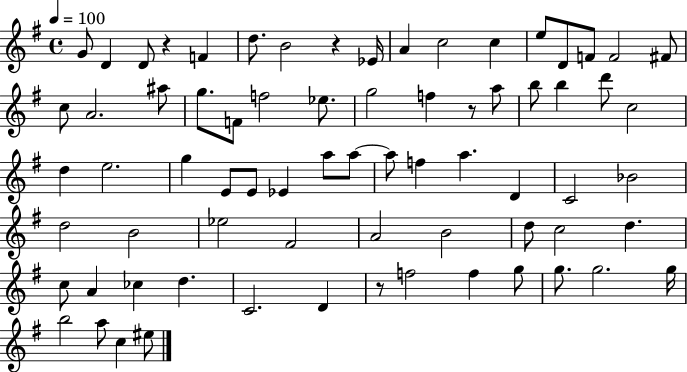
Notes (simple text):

G4/e D4/q D4/e R/q F4/q D5/e. B4/h R/q Eb4/s A4/q C5/h C5/q E5/e D4/e F4/e F4/h F#4/e C5/e A4/h. A#5/e G5/e. F4/e F5/h Eb5/e. G5/h F5/q R/e A5/e B5/e B5/q D6/e C5/h D5/q E5/h. G5/q E4/e E4/e Eb4/q A5/e A5/e A5/e F5/q A5/q. D4/q C4/h Bb4/h D5/h B4/h Eb5/h F#4/h A4/h B4/h D5/e C5/h D5/q. C5/e A4/q Cb5/q D5/q. C4/h. D4/q R/e F5/h F5/q G5/e G5/e. G5/h. G5/s B5/h A5/e C5/q E#5/e